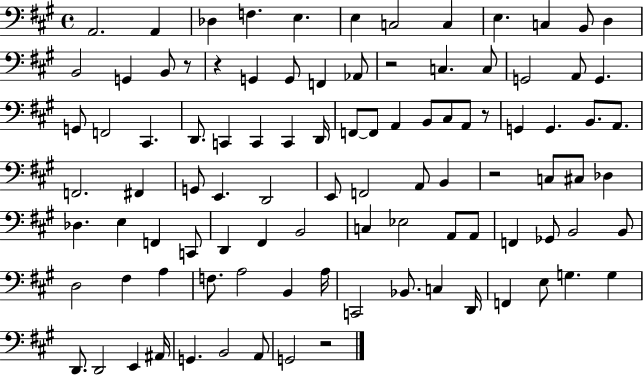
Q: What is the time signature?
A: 4/4